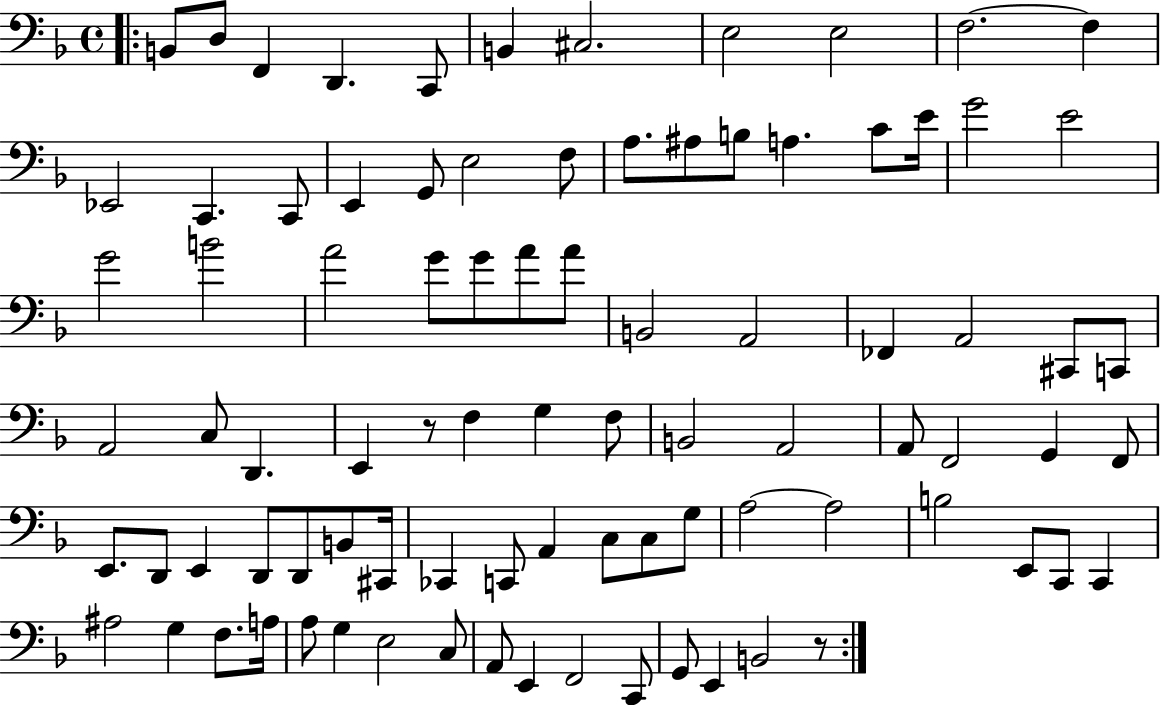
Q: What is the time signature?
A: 4/4